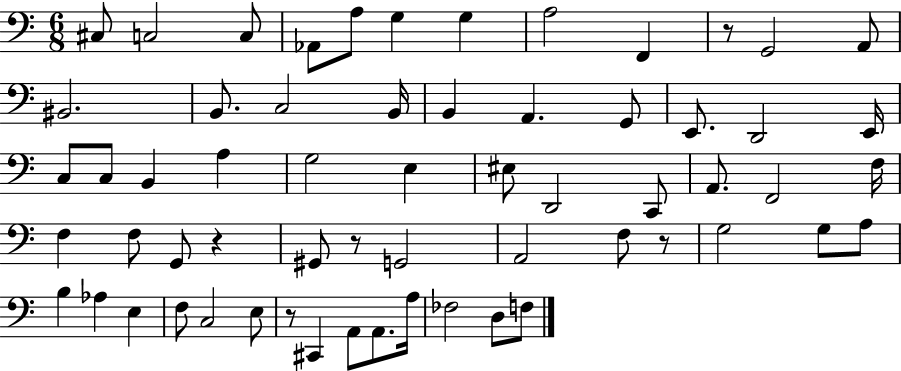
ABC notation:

X:1
T:
M:6/8
L:1/8
K:C clef=bass
^C, =C,4 =C, | _A,, =A, G,2 G,2 | A,4 F,,2 | z G,,4 A,, |
^B,,6 | B,,3/2 C,4 B,,/2 | B,,2 A,,3 G,, | E,,3/2 D,,4 E,,/2 |
C, C, B,,2 A,2 | G,4 E,2 | ^E, D,,4 C,, | A,,3/2 F,,4 F,/2 |
F,2 F, G,, z2 | ^G,, z =G,,4 | A,,4 F, z | G,4 G, A, |
B,2 _A,2 E,2 | F, C,4 E, | z ^C,,2 A,, A,,3/2 A,/2 | _F,4 D, =F, |]